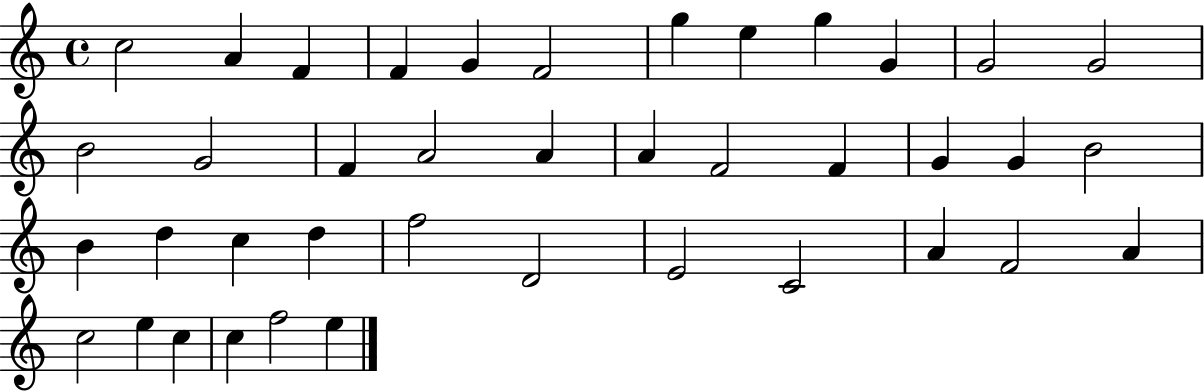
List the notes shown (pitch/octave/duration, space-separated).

C5/h A4/q F4/q F4/q G4/q F4/h G5/q E5/q G5/q G4/q G4/h G4/h B4/h G4/h F4/q A4/h A4/q A4/q F4/h F4/q G4/q G4/q B4/h B4/q D5/q C5/q D5/q F5/h D4/h E4/h C4/h A4/q F4/h A4/q C5/h E5/q C5/q C5/q F5/h E5/q